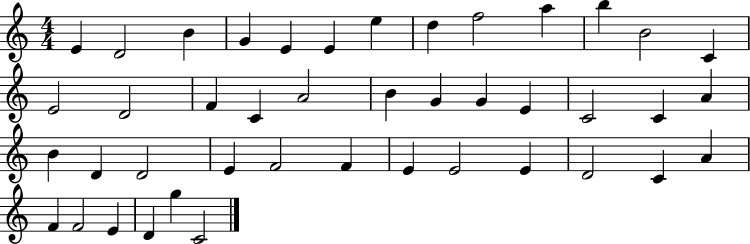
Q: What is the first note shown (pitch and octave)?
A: E4